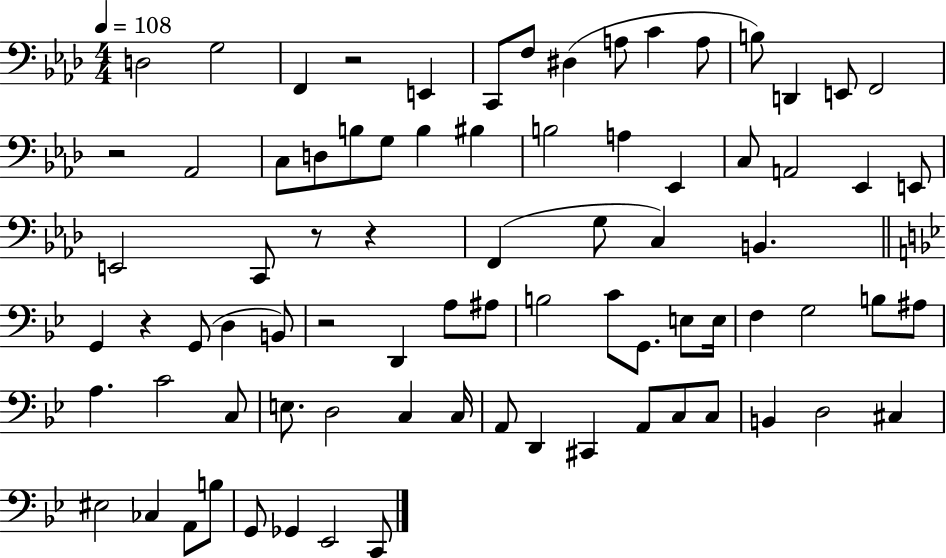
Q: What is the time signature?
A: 4/4